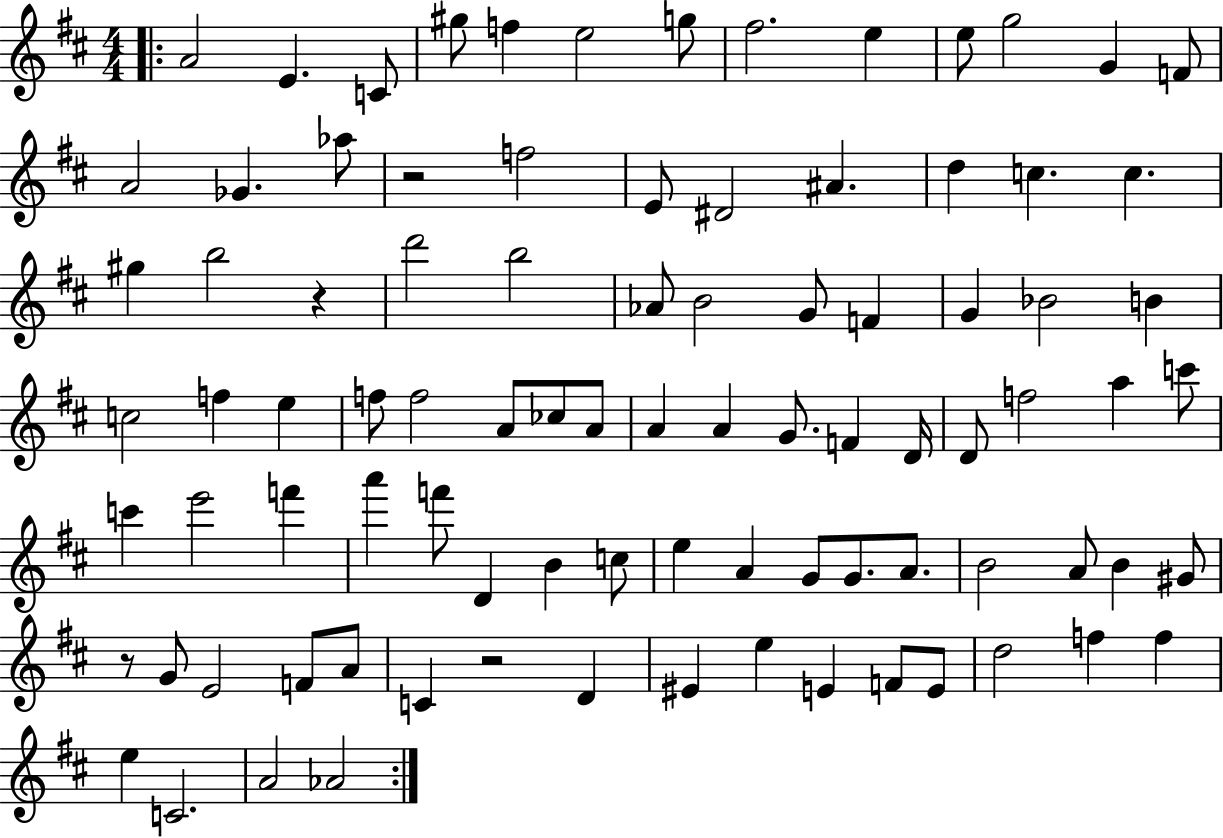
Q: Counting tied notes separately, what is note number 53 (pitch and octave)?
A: E6